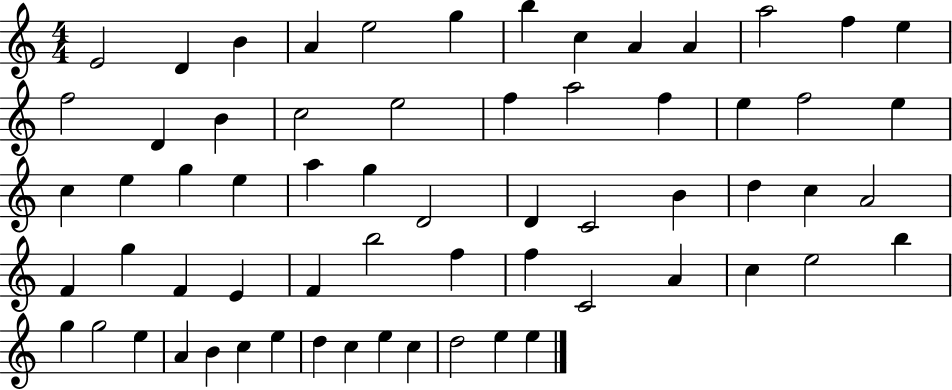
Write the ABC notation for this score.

X:1
T:
M:4/4
L:1/8
K:C
E4 D2 B2 | A2 e4 g2 | b2 c2 A2 A2 | a4 f2 e2 |
f4 D2 B2 | c4 e4 | f2 a4 f2 | e2 f4 e2 |
c2 e2 g2 e2 | a2 g2 D4 | D2 C4 B2 | d2 c2 A4 |
F2 g2 F2 E2 | F2 b4 f2 | f2 C4 A2 | c2 e4 b2 |
g2 g4 e2 | A2 B2 c2 e2 | d2 c2 e2 c2 | d4 e2 e2 |]